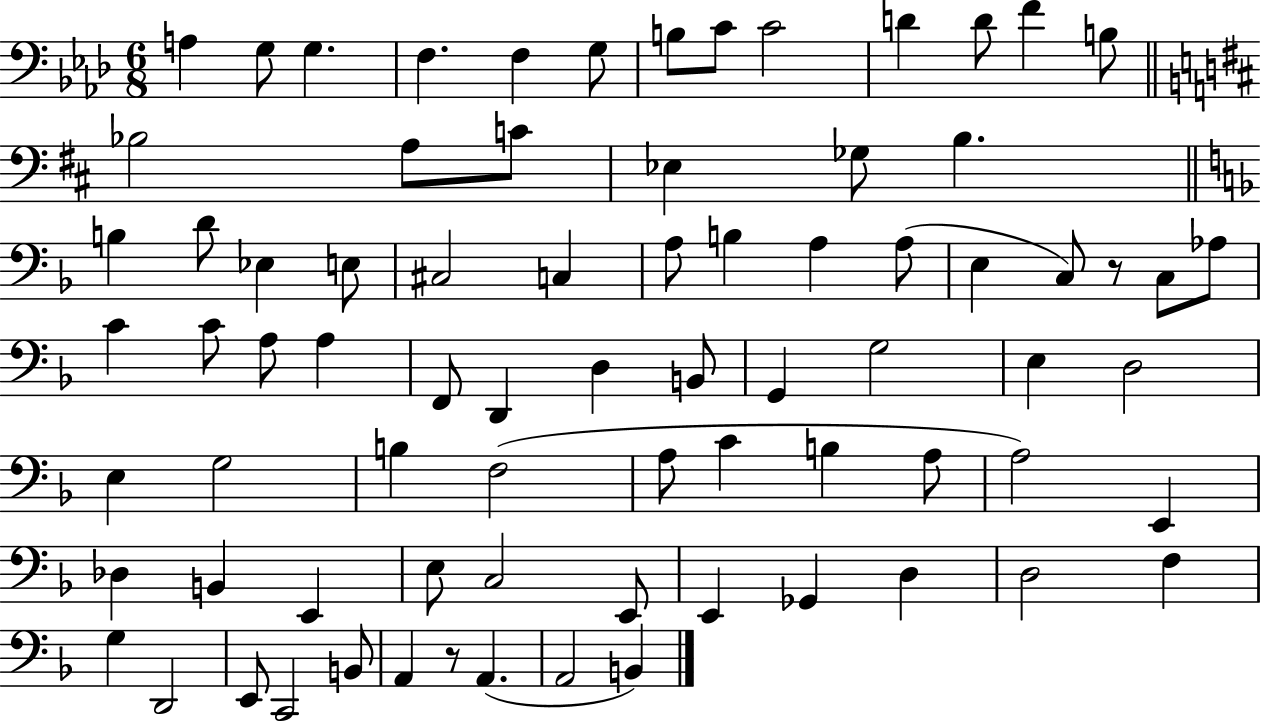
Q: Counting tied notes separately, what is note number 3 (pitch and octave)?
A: G3